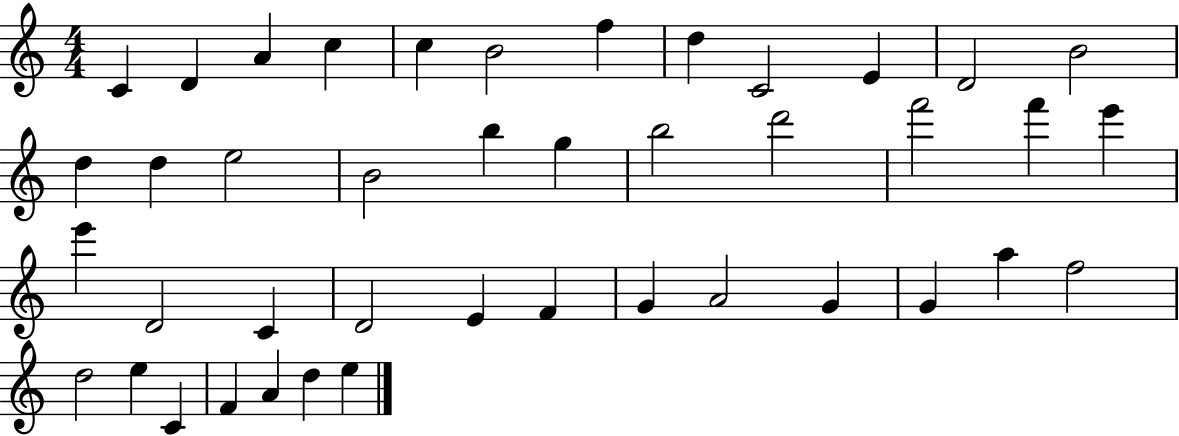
C4/q D4/q A4/q C5/q C5/q B4/h F5/q D5/q C4/h E4/q D4/h B4/h D5/q D5/q E5/h B4/h B5/q G5/q B5/h D6/h F6/h F6/q E6/q E6/q D4/h C4/q D4/h E4/q F4/q G4/q A4/h G4/q G4/q A5/q F5/h D5/h E5/q C4/q F4/q A4/q D5/q E5/q